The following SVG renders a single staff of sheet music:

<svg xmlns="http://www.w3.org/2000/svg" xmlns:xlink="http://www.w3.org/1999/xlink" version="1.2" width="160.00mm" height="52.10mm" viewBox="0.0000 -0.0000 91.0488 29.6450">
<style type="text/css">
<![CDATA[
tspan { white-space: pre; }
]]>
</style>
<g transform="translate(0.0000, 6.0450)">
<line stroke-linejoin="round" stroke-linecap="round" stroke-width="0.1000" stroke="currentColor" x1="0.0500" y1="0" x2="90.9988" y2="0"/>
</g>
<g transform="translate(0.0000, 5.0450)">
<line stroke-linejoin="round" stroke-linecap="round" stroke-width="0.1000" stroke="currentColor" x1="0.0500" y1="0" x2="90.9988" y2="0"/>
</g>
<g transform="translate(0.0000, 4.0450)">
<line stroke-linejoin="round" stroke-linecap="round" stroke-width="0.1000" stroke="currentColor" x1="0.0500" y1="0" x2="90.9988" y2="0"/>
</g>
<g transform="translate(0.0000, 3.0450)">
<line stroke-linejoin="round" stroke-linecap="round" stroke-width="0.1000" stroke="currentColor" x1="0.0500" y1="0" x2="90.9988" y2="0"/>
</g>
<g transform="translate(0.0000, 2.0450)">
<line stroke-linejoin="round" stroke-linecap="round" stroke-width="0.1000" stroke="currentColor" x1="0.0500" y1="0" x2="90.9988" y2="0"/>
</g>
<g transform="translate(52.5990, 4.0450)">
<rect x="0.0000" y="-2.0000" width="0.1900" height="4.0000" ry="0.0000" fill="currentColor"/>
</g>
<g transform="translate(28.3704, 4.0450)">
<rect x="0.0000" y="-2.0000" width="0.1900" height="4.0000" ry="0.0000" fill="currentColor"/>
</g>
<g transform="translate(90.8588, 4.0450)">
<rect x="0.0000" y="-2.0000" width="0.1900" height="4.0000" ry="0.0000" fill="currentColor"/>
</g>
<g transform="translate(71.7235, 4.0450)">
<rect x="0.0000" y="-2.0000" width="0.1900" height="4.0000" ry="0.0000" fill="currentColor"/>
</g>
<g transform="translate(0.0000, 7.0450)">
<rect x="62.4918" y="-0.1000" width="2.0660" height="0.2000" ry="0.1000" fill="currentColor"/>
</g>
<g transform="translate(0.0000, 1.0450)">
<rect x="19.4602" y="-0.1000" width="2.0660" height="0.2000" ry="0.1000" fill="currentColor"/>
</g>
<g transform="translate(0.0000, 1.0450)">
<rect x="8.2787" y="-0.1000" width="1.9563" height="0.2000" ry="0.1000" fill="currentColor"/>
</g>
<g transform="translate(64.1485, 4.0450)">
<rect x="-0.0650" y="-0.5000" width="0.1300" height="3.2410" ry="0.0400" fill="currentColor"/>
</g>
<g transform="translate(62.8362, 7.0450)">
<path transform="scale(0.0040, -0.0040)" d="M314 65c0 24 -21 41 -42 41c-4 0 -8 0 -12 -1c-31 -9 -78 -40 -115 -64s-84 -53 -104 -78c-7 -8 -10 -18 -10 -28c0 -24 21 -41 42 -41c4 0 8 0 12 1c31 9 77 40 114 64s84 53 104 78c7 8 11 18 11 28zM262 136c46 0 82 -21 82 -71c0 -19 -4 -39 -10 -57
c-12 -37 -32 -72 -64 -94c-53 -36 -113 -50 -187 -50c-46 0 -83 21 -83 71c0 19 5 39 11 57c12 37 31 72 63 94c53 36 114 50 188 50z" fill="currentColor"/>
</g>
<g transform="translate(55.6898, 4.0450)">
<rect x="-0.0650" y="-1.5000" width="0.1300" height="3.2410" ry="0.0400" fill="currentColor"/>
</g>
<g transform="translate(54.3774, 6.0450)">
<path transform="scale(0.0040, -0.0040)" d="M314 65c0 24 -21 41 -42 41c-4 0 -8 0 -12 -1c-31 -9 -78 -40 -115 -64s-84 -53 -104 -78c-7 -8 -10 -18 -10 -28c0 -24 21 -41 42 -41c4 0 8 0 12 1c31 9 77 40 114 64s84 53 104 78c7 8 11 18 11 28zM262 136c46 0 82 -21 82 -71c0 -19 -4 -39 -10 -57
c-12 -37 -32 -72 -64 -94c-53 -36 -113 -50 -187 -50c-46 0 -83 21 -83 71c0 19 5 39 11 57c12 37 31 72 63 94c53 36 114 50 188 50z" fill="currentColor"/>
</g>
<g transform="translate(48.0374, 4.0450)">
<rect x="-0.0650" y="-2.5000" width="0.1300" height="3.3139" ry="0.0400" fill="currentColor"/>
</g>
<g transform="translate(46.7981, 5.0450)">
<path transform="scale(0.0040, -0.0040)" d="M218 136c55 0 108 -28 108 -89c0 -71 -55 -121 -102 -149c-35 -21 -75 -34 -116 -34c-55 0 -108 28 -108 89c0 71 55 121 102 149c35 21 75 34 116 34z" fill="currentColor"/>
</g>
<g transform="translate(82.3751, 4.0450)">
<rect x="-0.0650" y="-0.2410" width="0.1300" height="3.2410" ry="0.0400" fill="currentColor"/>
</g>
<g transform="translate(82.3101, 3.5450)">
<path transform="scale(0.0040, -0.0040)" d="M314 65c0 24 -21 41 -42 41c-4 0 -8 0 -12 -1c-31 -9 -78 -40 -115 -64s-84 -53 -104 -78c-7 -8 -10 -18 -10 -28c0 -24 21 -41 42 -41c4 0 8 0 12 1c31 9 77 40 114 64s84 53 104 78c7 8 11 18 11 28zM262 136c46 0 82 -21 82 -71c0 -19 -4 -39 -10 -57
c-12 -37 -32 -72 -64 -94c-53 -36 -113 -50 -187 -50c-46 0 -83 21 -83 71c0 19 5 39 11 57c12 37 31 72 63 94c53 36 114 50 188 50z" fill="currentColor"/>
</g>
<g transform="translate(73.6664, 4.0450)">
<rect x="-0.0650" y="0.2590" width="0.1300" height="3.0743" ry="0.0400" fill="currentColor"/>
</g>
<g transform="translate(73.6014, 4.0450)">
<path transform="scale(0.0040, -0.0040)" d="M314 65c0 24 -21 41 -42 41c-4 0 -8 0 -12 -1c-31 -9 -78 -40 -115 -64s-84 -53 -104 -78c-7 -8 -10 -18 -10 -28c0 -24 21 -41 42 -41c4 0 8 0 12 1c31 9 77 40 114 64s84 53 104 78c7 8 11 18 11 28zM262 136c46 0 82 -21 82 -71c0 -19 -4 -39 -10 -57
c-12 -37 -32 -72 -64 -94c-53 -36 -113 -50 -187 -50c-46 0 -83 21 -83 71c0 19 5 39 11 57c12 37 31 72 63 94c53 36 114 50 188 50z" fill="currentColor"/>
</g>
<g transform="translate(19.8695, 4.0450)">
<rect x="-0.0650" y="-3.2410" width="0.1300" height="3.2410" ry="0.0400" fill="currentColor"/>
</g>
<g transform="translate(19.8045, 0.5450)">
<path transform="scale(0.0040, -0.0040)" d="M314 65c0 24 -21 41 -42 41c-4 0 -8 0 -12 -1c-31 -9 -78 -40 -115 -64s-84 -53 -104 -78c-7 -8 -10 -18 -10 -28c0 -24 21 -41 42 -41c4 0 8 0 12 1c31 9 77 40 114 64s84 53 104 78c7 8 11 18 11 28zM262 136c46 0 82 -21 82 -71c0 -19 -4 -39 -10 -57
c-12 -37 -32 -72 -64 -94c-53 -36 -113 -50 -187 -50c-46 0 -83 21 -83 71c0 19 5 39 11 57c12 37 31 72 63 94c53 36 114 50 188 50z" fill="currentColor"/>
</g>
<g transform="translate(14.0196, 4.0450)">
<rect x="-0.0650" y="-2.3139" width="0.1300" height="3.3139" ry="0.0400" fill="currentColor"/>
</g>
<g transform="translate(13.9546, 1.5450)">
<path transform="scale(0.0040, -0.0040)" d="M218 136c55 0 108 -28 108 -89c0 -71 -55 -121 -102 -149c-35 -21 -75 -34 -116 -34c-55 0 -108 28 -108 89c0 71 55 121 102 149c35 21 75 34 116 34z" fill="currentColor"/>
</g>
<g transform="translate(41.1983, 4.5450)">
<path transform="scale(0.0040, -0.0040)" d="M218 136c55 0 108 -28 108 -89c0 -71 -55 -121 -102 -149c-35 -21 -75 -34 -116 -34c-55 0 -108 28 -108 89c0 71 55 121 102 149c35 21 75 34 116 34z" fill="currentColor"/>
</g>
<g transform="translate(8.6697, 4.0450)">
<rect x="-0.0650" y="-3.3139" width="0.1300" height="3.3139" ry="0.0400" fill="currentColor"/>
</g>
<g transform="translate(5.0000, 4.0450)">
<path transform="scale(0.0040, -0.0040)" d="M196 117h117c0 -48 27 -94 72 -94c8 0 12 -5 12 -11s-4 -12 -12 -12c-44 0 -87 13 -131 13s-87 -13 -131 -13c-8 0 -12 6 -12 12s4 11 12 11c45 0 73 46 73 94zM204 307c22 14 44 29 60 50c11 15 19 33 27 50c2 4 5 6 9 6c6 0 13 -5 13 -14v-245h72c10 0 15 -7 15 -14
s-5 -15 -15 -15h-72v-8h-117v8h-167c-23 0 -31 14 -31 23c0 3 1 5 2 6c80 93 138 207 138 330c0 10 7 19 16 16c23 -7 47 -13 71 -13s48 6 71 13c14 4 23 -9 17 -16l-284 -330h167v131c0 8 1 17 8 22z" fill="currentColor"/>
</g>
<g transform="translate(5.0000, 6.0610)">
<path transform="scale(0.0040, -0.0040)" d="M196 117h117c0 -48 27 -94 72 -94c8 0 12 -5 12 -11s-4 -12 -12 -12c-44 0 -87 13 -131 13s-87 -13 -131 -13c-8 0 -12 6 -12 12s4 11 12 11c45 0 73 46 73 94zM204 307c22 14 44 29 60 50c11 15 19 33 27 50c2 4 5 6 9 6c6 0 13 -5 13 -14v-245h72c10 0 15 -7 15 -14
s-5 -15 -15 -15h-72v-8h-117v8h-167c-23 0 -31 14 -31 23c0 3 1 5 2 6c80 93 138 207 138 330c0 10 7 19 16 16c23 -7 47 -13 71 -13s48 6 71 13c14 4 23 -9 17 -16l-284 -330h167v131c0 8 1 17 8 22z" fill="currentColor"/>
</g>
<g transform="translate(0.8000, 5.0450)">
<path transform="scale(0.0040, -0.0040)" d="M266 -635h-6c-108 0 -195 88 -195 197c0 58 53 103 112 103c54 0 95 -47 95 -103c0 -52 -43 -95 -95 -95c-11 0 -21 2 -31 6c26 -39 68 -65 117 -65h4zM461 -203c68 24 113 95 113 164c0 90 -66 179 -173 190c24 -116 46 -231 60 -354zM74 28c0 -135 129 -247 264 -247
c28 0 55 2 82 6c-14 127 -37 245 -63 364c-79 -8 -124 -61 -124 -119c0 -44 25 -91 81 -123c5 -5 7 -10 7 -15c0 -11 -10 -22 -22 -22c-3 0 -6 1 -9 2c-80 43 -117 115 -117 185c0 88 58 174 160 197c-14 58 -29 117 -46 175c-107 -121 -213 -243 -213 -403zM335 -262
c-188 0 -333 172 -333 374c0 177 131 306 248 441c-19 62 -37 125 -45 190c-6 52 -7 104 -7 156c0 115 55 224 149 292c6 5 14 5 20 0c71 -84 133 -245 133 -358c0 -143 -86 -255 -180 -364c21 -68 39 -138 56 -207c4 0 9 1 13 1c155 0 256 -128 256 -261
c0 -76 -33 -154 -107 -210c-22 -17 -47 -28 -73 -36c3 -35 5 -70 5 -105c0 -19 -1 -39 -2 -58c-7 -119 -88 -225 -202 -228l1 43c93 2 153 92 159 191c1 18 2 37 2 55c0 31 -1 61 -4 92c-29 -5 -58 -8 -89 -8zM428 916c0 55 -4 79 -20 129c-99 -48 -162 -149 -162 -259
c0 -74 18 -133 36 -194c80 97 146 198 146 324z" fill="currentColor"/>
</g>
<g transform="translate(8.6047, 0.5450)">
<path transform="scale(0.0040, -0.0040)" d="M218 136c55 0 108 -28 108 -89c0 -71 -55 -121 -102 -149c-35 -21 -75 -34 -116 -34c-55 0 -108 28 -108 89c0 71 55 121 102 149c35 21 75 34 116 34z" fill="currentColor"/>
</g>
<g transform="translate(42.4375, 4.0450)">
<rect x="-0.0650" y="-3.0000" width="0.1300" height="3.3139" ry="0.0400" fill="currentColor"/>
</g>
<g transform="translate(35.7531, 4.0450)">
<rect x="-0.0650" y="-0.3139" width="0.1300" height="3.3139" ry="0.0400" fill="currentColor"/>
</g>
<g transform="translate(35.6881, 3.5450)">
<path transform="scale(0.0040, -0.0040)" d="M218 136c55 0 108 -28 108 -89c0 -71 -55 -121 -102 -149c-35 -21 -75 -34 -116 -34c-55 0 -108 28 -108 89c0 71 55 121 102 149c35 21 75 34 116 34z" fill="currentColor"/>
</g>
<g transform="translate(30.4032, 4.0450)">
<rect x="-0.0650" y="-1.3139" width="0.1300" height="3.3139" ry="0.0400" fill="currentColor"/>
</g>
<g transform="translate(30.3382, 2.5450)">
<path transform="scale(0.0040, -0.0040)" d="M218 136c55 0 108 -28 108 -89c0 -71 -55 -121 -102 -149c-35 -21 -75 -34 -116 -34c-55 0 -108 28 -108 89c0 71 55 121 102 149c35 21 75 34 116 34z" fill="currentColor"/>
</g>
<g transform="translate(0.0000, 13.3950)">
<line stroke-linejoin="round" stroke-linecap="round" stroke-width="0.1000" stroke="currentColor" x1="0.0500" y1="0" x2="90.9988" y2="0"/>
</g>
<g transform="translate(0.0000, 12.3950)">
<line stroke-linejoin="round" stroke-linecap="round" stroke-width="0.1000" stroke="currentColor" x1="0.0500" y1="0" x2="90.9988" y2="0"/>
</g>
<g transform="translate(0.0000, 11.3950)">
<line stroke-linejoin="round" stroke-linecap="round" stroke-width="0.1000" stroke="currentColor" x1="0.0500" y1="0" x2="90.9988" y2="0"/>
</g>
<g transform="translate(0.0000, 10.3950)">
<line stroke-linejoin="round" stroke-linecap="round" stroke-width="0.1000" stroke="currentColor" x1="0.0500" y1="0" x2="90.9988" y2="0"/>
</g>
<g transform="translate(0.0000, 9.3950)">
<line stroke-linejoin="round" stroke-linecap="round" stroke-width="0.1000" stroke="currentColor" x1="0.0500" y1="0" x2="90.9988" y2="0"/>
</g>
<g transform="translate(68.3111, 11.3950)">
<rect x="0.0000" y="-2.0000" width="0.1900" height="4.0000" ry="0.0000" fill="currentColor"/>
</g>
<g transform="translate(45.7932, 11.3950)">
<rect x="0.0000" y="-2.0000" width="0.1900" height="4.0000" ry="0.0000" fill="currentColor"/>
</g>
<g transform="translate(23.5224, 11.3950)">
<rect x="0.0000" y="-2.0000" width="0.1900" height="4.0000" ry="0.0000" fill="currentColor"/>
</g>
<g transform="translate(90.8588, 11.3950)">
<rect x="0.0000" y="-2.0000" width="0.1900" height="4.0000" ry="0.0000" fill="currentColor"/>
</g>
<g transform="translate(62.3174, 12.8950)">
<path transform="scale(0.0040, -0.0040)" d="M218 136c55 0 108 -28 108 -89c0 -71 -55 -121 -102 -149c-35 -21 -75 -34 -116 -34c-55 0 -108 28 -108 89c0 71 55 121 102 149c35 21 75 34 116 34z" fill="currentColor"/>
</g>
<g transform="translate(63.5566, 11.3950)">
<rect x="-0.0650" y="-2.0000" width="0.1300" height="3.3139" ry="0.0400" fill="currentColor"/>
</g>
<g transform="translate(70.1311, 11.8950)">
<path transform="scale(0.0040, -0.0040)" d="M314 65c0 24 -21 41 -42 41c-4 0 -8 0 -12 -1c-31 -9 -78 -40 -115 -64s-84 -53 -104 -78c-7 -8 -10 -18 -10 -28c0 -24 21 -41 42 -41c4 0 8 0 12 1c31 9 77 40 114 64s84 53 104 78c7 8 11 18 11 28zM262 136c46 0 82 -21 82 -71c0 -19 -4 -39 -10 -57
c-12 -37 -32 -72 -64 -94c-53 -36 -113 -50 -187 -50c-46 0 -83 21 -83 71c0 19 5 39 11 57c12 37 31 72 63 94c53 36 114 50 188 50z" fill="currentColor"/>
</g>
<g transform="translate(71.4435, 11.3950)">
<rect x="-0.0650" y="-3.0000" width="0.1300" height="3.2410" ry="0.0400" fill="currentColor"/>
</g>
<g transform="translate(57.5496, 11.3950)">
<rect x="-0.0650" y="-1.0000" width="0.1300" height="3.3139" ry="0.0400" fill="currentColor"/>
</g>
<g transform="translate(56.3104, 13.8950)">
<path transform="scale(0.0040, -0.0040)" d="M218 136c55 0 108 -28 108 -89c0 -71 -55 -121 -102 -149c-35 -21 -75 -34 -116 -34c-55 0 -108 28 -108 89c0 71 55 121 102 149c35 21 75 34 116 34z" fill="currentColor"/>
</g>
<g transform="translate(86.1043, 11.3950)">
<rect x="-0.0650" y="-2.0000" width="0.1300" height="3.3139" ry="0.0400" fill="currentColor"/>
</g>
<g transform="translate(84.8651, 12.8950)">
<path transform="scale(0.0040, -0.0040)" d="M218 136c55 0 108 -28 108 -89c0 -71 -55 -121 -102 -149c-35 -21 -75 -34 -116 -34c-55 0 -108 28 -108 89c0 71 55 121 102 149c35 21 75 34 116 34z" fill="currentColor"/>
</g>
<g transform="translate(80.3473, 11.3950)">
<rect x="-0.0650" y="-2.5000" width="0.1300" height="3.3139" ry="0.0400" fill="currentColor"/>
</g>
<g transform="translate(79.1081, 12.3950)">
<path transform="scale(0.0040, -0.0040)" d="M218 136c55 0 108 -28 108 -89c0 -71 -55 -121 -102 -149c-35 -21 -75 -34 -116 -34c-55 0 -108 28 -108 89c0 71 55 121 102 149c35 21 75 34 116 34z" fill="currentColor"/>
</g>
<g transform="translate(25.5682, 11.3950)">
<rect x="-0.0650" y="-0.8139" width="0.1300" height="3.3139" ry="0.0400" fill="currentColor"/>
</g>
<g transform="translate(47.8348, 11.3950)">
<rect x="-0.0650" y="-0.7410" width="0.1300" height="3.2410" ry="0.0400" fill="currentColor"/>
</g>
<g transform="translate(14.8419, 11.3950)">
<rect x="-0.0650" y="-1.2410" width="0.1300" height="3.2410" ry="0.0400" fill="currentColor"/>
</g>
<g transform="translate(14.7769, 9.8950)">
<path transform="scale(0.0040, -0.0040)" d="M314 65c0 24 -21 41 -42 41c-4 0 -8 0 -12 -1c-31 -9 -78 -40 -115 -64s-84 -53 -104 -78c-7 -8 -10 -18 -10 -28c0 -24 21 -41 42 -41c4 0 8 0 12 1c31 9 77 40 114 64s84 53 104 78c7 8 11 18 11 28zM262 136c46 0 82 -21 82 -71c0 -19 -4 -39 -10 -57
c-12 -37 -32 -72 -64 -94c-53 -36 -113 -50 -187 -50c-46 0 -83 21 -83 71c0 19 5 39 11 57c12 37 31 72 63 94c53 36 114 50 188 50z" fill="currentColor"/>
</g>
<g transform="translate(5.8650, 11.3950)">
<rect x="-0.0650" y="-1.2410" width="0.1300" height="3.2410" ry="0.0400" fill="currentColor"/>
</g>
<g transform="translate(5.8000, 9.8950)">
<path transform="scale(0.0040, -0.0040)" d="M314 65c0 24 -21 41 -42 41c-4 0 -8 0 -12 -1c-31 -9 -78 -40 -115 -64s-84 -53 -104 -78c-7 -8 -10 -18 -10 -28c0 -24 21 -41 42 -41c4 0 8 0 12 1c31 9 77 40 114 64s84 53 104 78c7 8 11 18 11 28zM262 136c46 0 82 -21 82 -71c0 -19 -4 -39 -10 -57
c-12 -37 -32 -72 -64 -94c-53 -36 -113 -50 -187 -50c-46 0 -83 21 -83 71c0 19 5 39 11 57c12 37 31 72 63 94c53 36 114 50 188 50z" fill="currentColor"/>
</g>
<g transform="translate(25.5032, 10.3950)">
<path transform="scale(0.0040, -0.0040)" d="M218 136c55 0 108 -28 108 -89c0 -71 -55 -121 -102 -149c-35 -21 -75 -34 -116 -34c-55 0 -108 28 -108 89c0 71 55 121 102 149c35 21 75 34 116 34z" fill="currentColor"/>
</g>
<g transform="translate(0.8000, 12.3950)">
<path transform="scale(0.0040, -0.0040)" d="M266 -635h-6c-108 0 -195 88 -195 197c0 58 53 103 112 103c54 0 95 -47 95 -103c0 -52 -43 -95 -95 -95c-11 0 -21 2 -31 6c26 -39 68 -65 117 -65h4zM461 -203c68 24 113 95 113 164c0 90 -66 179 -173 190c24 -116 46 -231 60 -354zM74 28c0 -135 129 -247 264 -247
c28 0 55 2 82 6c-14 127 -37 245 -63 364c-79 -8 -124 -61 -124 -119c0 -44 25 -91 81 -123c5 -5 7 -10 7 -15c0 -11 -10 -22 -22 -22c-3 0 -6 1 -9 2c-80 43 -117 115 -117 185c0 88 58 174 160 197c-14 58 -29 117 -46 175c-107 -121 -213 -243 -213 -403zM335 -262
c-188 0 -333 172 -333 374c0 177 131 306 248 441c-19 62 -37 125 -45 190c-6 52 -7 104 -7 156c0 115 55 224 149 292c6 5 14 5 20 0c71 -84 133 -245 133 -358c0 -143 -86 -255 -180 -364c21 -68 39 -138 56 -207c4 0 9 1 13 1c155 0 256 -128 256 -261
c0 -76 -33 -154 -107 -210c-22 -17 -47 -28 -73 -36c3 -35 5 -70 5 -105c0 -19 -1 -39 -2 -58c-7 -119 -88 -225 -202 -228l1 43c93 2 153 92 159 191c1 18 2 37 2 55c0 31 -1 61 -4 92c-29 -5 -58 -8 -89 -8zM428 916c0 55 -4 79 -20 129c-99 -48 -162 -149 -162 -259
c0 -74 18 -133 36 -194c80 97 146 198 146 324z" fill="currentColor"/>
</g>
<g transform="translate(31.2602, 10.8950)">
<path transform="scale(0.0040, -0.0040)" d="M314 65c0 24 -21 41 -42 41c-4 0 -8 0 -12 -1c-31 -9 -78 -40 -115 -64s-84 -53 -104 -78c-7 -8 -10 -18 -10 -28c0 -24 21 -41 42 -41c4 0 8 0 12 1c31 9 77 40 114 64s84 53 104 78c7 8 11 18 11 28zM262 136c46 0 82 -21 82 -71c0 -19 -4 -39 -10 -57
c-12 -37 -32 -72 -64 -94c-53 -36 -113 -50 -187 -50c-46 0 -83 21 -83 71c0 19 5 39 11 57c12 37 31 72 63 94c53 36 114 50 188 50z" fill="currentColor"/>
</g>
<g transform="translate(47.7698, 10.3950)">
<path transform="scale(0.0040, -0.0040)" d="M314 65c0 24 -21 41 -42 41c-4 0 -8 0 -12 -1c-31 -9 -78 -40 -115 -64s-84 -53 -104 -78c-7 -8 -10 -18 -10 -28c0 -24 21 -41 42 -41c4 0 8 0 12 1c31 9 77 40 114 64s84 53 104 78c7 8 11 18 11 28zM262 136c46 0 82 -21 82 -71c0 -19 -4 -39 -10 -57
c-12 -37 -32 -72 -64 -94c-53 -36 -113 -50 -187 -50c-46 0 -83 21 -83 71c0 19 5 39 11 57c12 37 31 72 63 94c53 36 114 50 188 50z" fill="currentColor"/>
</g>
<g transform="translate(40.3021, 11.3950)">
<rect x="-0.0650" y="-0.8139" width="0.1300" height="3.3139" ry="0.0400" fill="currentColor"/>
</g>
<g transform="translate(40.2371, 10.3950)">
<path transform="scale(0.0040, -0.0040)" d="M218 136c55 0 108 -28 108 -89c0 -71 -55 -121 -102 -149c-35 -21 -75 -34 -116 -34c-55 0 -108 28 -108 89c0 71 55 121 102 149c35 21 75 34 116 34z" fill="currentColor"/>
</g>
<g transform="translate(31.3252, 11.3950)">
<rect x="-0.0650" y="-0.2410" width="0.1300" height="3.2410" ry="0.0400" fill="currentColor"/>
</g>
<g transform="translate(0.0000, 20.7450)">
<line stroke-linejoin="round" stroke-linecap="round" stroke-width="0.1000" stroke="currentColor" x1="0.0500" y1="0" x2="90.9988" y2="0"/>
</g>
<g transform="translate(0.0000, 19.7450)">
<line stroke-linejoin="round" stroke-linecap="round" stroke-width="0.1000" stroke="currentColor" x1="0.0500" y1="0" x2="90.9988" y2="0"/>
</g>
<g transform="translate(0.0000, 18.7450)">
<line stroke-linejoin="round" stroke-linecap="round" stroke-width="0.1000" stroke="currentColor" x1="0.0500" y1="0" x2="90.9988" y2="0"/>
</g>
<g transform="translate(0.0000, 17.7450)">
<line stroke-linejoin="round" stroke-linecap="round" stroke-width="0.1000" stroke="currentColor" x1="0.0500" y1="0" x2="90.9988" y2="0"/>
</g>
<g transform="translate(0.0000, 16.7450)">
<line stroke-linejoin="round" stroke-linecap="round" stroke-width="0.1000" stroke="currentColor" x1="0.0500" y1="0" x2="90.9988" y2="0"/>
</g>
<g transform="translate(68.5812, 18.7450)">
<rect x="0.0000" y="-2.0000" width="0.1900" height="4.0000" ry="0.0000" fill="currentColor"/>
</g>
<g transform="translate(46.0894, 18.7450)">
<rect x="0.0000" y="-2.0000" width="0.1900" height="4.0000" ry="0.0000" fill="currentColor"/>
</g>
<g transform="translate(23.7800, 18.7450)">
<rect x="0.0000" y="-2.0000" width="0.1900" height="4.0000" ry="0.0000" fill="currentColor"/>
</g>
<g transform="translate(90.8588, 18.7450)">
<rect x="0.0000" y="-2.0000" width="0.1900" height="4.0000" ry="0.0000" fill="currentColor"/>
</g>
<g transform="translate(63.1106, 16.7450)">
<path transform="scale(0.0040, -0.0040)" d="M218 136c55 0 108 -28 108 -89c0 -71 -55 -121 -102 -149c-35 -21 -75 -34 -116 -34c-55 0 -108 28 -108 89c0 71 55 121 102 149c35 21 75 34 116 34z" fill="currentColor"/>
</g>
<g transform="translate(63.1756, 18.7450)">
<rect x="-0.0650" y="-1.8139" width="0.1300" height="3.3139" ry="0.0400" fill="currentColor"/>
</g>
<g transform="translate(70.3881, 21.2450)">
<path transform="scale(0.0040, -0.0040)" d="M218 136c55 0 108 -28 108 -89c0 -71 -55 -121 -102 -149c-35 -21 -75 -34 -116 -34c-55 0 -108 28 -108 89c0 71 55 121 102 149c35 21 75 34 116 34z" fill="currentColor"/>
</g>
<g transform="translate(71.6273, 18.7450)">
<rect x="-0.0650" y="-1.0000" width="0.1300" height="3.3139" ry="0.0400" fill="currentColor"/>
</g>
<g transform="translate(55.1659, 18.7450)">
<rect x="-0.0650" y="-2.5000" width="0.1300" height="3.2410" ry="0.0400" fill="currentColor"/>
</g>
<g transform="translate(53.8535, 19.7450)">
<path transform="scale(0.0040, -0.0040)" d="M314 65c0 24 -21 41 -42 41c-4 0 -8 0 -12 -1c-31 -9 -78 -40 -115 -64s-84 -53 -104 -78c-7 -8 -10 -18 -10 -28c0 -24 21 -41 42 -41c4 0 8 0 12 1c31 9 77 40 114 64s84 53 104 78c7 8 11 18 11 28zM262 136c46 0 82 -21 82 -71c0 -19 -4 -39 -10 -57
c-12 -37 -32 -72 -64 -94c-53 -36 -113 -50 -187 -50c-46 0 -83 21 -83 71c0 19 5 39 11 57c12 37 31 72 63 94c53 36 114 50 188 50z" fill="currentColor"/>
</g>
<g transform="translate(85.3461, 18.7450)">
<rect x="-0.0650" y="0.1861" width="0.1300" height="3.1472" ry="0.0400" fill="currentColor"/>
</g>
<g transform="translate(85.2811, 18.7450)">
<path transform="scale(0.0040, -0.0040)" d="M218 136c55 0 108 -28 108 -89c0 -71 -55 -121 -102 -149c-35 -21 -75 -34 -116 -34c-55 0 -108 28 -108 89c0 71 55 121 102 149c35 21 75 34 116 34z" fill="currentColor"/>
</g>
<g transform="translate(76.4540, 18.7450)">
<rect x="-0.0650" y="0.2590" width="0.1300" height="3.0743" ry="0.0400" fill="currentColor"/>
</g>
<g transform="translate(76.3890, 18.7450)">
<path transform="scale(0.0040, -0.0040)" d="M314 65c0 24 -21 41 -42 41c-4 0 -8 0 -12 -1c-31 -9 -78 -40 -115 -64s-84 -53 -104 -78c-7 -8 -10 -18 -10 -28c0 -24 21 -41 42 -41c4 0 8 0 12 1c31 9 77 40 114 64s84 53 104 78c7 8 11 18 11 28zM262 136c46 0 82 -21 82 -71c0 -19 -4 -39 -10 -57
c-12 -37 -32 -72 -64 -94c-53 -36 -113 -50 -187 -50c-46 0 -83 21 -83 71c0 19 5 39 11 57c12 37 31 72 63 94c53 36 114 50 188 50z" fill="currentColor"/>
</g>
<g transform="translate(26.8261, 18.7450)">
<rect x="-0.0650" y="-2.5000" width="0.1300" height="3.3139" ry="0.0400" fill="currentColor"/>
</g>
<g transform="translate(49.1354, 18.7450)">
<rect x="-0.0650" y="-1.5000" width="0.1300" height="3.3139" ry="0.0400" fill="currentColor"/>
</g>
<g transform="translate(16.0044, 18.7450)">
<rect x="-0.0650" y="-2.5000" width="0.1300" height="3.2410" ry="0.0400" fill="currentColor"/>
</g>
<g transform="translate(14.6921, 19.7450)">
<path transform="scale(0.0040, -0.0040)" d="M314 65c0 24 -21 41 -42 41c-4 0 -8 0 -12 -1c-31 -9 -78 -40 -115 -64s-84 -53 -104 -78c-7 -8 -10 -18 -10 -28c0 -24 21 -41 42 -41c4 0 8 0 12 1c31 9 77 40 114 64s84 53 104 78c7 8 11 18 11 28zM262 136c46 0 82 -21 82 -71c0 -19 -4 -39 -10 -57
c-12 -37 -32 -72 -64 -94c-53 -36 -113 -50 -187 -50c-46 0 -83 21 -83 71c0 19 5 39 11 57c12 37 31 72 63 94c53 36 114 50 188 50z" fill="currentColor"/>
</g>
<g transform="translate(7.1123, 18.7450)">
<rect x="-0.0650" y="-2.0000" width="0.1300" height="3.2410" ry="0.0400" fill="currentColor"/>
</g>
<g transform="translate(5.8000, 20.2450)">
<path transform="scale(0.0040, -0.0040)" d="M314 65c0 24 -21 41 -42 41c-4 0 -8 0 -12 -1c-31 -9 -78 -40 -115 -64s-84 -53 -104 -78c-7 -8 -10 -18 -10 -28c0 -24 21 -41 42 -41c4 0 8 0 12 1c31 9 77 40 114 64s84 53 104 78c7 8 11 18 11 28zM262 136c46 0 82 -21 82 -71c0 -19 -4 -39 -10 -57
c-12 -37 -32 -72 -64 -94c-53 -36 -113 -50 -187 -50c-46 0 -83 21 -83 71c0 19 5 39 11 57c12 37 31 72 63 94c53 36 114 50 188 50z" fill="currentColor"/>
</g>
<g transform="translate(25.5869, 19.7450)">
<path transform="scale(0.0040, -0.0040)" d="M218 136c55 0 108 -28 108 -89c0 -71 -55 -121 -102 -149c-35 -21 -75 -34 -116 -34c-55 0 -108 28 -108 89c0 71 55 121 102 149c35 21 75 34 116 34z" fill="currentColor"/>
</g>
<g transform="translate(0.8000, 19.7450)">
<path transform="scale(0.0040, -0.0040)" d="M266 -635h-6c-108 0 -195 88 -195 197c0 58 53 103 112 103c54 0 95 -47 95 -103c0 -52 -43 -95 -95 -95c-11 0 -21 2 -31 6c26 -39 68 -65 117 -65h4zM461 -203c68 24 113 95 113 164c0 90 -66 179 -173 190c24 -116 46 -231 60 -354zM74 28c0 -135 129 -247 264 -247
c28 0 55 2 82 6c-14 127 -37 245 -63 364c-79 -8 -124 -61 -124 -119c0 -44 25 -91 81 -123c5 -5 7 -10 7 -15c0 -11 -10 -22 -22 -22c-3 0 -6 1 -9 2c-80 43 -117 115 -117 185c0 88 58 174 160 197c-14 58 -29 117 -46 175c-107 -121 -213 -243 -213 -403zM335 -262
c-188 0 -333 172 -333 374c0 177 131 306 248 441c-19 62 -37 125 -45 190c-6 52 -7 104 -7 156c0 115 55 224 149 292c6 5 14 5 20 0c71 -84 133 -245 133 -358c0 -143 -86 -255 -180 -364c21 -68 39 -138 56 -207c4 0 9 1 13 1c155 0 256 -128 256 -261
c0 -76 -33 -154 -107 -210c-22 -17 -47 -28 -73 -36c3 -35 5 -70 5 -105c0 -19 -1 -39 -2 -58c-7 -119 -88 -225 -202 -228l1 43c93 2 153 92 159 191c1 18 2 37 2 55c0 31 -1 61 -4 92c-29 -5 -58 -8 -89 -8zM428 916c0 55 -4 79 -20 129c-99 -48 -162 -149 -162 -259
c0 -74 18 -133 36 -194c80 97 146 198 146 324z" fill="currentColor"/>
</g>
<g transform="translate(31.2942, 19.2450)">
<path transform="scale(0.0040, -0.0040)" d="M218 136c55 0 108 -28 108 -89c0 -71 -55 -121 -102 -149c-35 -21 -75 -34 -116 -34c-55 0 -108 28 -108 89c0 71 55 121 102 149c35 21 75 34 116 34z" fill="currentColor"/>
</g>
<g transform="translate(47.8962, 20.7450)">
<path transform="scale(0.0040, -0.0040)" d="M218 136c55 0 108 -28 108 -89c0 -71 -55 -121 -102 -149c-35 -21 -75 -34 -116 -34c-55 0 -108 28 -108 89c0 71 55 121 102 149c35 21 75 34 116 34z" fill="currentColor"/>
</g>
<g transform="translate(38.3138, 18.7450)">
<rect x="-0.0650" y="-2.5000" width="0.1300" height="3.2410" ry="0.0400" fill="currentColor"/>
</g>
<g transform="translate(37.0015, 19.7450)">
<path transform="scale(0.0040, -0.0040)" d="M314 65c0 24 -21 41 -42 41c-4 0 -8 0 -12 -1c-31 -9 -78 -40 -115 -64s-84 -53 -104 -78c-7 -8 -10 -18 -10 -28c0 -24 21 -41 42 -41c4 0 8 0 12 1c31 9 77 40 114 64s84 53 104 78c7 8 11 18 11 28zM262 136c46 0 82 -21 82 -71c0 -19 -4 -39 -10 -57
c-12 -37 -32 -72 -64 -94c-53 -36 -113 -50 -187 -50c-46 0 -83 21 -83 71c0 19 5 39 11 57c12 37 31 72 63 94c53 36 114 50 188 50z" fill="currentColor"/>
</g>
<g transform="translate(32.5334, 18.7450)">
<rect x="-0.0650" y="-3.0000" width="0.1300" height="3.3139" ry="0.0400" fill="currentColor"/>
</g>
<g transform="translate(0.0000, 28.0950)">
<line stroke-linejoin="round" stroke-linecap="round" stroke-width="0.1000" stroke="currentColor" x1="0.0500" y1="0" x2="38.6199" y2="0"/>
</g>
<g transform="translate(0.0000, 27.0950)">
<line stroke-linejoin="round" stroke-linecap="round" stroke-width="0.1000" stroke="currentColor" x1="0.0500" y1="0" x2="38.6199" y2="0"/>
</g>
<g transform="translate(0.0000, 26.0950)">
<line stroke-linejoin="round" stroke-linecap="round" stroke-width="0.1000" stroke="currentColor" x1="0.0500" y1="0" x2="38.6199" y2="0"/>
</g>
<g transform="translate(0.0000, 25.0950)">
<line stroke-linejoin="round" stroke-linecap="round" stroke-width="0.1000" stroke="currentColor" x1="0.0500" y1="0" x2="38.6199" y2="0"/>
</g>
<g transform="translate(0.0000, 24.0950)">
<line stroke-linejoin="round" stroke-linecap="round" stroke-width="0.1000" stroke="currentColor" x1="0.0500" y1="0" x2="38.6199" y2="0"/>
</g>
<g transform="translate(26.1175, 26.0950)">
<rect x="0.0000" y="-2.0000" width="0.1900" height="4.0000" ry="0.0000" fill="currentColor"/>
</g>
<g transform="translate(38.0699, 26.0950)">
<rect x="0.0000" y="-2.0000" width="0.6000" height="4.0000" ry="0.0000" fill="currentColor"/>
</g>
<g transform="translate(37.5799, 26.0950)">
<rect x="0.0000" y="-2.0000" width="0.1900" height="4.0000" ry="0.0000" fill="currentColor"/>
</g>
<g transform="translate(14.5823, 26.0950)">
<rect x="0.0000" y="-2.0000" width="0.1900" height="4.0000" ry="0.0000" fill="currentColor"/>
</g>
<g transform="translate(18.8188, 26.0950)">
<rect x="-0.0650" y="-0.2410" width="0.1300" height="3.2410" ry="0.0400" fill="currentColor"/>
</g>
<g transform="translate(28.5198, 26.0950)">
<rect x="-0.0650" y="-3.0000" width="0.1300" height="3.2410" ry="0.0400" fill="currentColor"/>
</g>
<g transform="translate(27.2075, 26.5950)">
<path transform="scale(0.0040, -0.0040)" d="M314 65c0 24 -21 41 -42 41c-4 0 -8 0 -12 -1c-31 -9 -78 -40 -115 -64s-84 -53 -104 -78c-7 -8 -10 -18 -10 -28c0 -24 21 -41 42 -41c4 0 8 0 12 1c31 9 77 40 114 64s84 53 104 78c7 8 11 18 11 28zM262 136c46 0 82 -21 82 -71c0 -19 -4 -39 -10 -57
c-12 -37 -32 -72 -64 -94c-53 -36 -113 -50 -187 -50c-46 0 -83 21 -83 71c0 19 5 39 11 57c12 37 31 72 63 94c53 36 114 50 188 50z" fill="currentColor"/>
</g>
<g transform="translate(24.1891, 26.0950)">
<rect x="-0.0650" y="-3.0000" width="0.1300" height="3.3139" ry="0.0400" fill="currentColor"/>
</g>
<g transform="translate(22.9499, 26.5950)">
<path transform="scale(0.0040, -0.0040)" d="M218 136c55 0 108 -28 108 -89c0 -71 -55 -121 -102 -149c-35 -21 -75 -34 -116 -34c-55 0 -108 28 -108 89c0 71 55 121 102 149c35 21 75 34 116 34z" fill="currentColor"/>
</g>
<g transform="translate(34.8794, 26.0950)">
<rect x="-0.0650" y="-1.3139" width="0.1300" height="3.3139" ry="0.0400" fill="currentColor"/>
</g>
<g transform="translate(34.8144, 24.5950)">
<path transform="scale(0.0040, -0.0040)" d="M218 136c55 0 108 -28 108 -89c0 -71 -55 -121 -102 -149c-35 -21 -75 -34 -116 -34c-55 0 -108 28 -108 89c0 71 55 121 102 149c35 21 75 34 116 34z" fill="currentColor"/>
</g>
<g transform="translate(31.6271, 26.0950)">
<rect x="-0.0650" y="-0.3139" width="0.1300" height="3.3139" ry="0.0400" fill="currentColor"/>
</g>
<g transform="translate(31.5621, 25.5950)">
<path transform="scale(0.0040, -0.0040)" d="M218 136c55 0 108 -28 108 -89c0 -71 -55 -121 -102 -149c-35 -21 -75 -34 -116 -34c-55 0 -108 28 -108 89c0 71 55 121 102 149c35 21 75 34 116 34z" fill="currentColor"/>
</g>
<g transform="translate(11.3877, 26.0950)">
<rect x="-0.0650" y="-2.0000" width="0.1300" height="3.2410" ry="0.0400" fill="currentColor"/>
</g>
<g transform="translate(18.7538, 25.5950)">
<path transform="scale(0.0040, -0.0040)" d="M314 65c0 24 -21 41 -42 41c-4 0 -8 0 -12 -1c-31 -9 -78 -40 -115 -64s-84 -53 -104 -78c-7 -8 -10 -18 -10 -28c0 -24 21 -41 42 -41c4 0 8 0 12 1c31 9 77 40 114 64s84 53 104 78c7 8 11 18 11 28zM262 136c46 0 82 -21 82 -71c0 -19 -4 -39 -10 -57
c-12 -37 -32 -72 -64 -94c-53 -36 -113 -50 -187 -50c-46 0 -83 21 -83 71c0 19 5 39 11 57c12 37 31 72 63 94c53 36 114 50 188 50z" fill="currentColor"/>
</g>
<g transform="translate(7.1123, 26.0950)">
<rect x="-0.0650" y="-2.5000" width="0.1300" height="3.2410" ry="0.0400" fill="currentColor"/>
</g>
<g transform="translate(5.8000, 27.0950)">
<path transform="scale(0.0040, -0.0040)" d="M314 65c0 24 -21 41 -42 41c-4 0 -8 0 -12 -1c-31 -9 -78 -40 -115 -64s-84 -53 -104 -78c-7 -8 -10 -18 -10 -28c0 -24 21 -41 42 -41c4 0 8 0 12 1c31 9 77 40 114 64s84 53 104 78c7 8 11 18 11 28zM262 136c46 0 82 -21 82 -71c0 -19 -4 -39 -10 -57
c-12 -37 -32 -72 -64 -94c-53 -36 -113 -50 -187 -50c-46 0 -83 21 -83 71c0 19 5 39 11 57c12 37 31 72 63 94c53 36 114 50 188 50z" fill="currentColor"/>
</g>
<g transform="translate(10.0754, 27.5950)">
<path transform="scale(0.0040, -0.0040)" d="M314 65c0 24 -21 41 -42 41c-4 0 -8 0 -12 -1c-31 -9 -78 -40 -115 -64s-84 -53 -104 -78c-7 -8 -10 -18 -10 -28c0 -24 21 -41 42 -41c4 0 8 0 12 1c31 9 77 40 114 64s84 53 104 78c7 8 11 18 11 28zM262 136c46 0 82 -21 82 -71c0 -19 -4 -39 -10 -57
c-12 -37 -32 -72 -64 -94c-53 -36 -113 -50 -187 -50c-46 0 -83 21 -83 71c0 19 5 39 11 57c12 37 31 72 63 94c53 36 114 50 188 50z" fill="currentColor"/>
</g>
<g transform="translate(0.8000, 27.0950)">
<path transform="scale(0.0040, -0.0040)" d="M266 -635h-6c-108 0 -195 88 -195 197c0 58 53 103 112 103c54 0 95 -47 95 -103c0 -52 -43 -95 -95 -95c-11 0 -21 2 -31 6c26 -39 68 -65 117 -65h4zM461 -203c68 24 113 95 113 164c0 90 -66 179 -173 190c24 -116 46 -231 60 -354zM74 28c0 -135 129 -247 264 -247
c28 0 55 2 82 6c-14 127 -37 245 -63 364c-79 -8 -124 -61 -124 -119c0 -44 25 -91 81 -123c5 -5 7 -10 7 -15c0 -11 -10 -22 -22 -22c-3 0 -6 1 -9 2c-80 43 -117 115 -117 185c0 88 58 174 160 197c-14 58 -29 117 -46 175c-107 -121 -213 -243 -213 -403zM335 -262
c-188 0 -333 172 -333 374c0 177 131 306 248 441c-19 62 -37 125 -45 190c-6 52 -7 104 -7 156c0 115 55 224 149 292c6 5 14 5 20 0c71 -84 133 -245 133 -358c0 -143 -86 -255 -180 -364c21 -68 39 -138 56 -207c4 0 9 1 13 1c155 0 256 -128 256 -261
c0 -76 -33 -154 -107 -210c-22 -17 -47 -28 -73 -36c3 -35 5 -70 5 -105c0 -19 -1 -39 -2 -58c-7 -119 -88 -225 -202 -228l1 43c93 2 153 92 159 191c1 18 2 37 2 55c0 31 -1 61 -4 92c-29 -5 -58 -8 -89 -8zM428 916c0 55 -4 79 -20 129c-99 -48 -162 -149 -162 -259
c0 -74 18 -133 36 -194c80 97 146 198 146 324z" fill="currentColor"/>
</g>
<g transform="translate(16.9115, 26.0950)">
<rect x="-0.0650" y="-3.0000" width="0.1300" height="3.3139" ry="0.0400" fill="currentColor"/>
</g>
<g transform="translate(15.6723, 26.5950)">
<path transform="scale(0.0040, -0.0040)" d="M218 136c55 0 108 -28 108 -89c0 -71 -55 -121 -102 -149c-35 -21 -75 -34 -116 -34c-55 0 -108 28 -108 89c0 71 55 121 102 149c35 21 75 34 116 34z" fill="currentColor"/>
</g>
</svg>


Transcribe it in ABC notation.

X:1
T:
M:4/4
L:1/8
K:C
b2 g2 b4 | e2 c2 A2 G2 | E4 C4 | B4 c4 |
e4 e4 | d2 c4 d2 | d4 D2 F2 | A4 G2 F2 |
F4 G4 | G2 A2 G4 | E2 G4 f2 | D2 B4 B2 |
G4 F4 | A2 c4 A2 | A4 c2 e2 |]